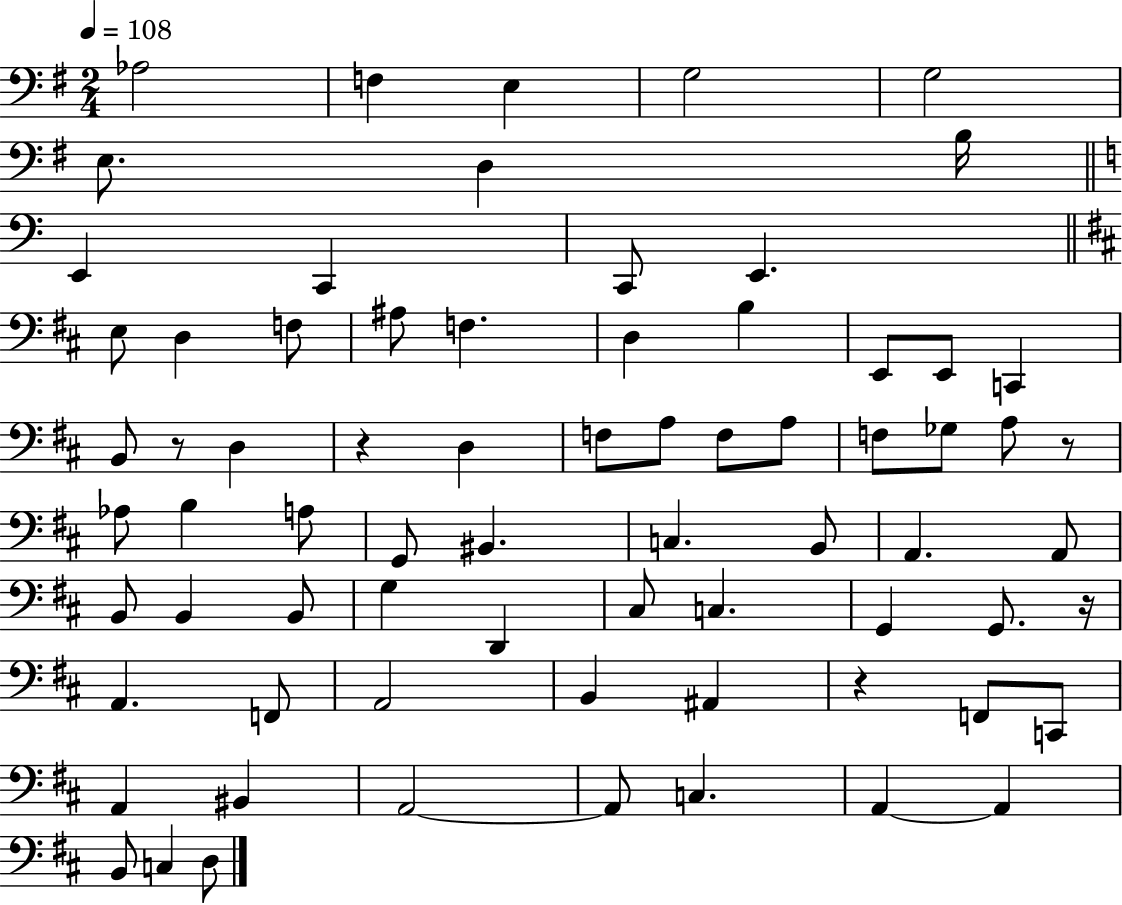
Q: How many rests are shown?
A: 5